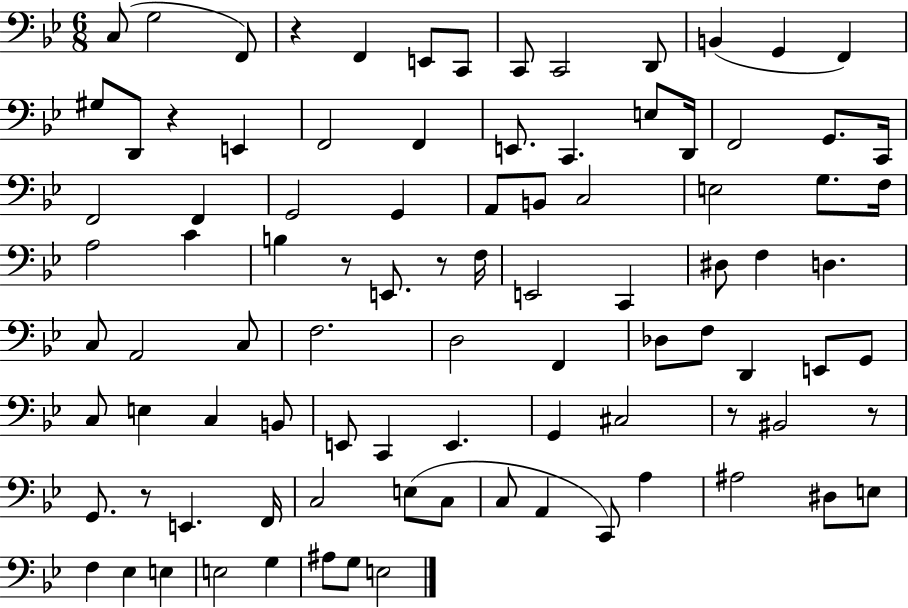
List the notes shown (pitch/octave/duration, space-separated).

C3/e G3/h F2/e R/q F2/q E2/e C2/e C2/e C2/h D2/e B2/q G2/q F2/q G#3/e D2/e R/q E2/q F2/h F2/q E2/e. C2/q. E3/e D2/s F2/h G2/e. C2/s F2/h F2/q G2/h G2/q A2/e B2/e C3/h E3/h G3/e. F3/s A3/h C4/q B3/q R/e E2/e. R/e F3/s E2/h C2/q D#3/e F3/q D3/q. C3/e A2/h C3/e F3/h. D3/h F2/q Db3/e F3/e D2/q E2/e G2/e C3/e E3/q C3/q B2/e E2/e C2/q E2/q. G2/q C#3/h R/e B#2/h R/e G2/e. R/e E2/q. F2/s C3/h E3/e C3/e C3/e A2/q C2/e A3/q A#3/h D#3/e E3/e F3/q Eb3/q E3/q E3/h G3/q A#3/e G3/e E3/h